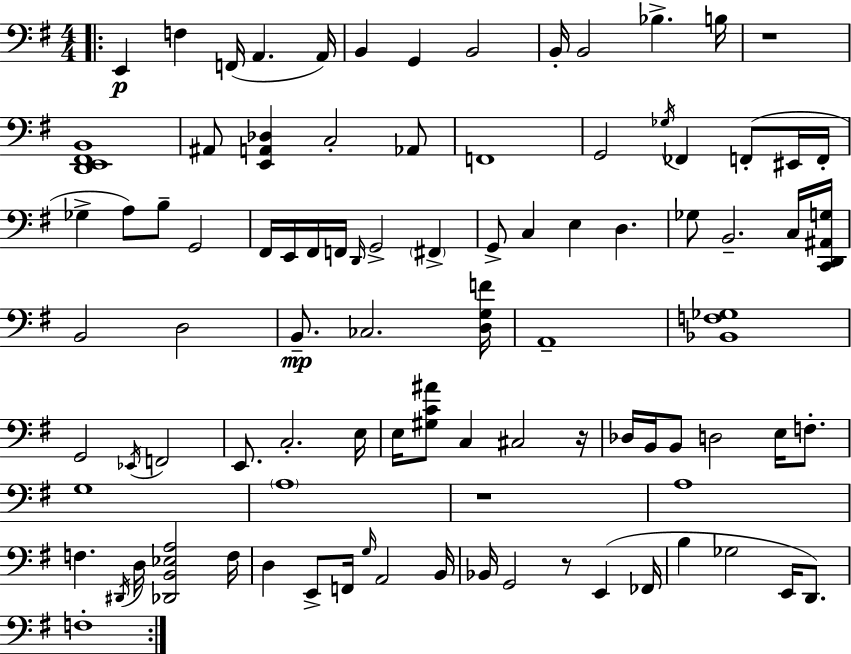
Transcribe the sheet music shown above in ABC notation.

X:1
T:
M:4/4
L:1/8
K:G clef=bass
|: !p!E,,2 =F,2 (=F,,/2 A,,3 A,,/2) | B,,2 G,,2 B,,4 | .B,,/2 B,,4 !accent!_B,3 =B,/2 | z8 |
[D,,E,,F,,B,,]8 | ^A,, [E,,=A,,_D,]2 .C,4 _A,, | =F,,8 | G,,4 {/_G,/2} _F,,2 (.=F,, ^E,,/2 .=F,,/2 |
!accent!_G,2 A,) !tenuto!B, =G,,4 | F,,/2 E,,/2 F,,/2 =F,,/2 {D,,/2} !accent!G,,4 !accent!^F,,2 | !accent!G,, C,2 E,2 D,3 | _G, !tenuto!B,,6 C,/2 [C,,D,,^A,,=G,]/2 |
B,,4 D,4 | !mp!!tenuto!B,,3/2 _C,6 [D,G,=F]/2 | !tenuto!A,,8 | [_B,,=F,_G,]8 |
G,,4 {/_E,,/2} =F,,4 | E,,3/2 .C,6 E,/2 | E,/2 [^G,C^A] C,2 ^C,4 z/2 | _D,/2 B,,/2 B,, =D,4 E,/2 .=F,3/2 |
G,8 | A,8 | z8 | A,8 |
=F,3 {/^D,,/2} =D,/2 [_D,,B,,_E,A,]4 =F,/2 | D,2 !accent!E,, =F,,/2 {G,/2} A,,4 B,,/2 | _B,,/2 G,,4 z (E,,2 _F,,/2 | B,2 _G,4 E,,/2 D,,3/2) |
.=F,8 :|